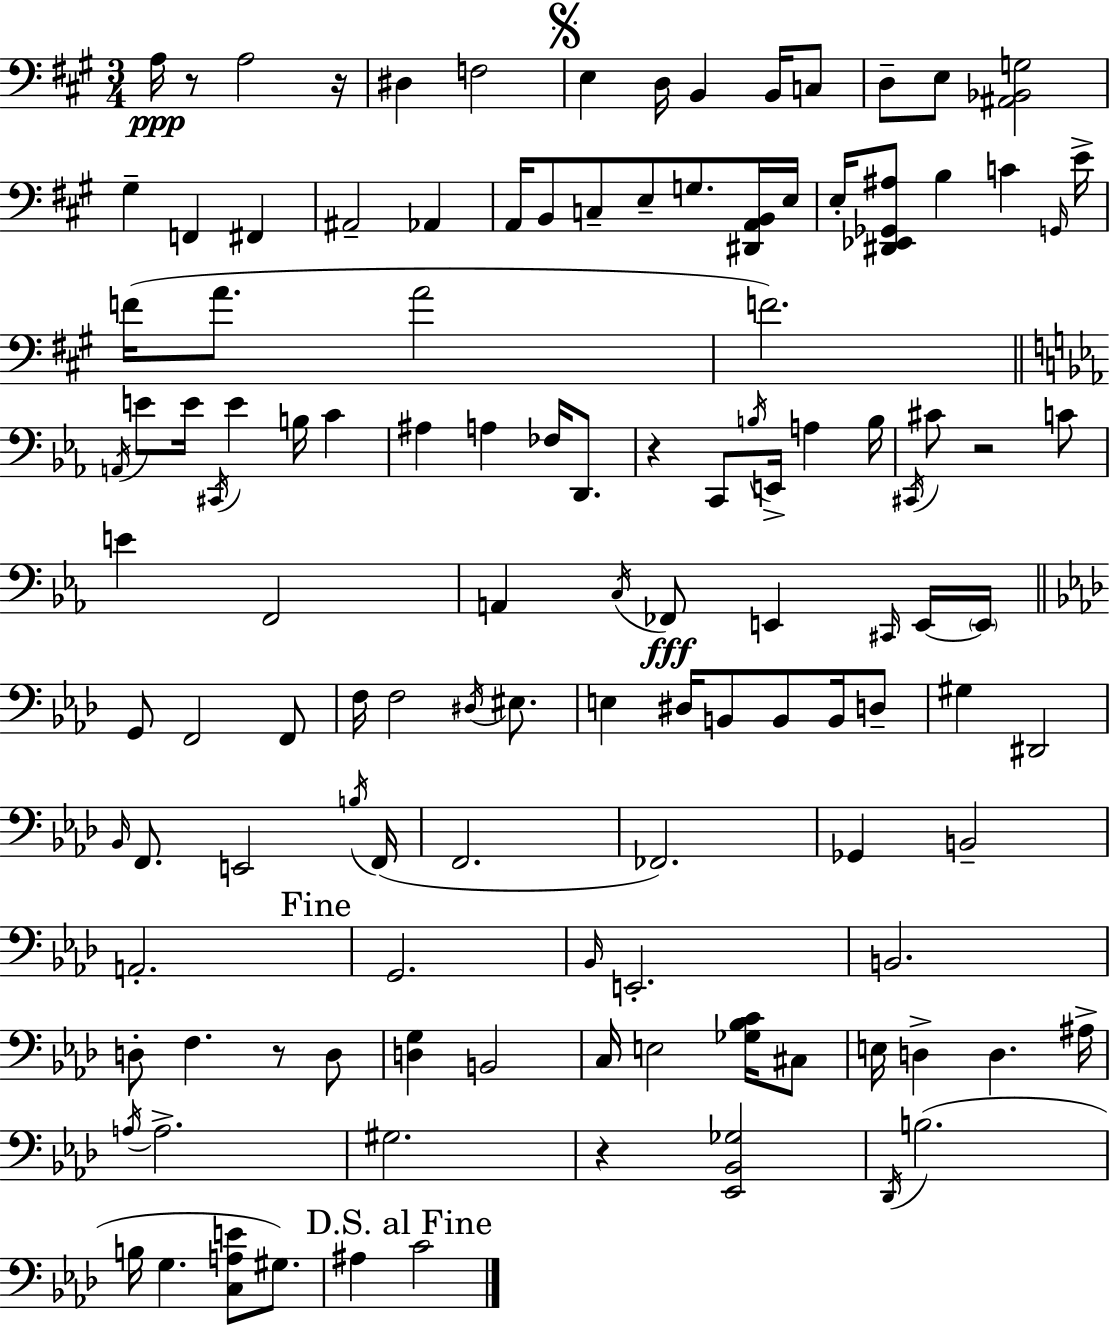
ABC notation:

X:1
T:
M:3/4
L:1/8
K:A clef=bass
!ppp!A,/2 z A,4 z/2 | ^D,2 =F,4 !segno!| E,2 D,/2 B,,2 B,,/2 =C, | !tenuto!D, E, [^A,,_B,,=G,]4 |
!tenuto!G,2 =F,,2 ^F,,2 | !tenuto!^A,,4 _A,,2 | A,,/2 B,, !tenuto!=C, !tenuto!E, =G,3/2 [^D,,A,,B,,]/2 E,/2 | .E,/2 [^D,,_E,,_G,,^A,] B,2 =C2 {=G,,/2} !accent!=E/2 |
(=F/2 A3/2 A4 | =F6) ||
K:Eb clef=bass
{/=A,,/2} =E =E/2 {/^C,,/2} =E2 =B,/2 =C2 | ^A,2 =A,2 _F,/2 D,,3/2 | z2 C,, {/=B,/2} !accent!=E,,/2 =A,2 =B,/2 | {/^C,,/2} ^C z4 =C |
=E2 F,,4 | =A,,2 {/C,/2} !fff!_F,, =E,,2 {^C,,/2} =E,,/2- =E,,/2 ||
K:Fm clef=bass
G,, F,,4 F,, | F,/2 F,4 {/^D,/2} ^E,3/2 | =E,2 ^D,/2 =B,, =B,, =B,,/2 !tenuto!=D, | ^G,2 ^D,,4 |
{B,,/2} F,,3/2 =E,,4 {/=B,/2} (F,,/2 | F,,6 | _F,,6) | _G,,2 !tenuto!=B,,4 |
.=A,,6 "^Fine"| G,,6 | {B,,/2} .=E,,6 | =B,,6 |
.=D, F,3 z =D, | [=D,G,]2 =B,,4 | C,/2 =E,4 [_G,B,C]/2 ^C, | =E,/2 !accent!=D,2 =D,3 !accent!^A,/2 |
{/=A,/2} !accent!=A,6 | ^G,6 | z2 [E,,B,,_G,]4 | {/D,,/2} (=B,6 |
=B,/2 G,3 [C,=A,=E] ^G,3/2) | ^A,2 C4 "^D.S. al Fine"|]